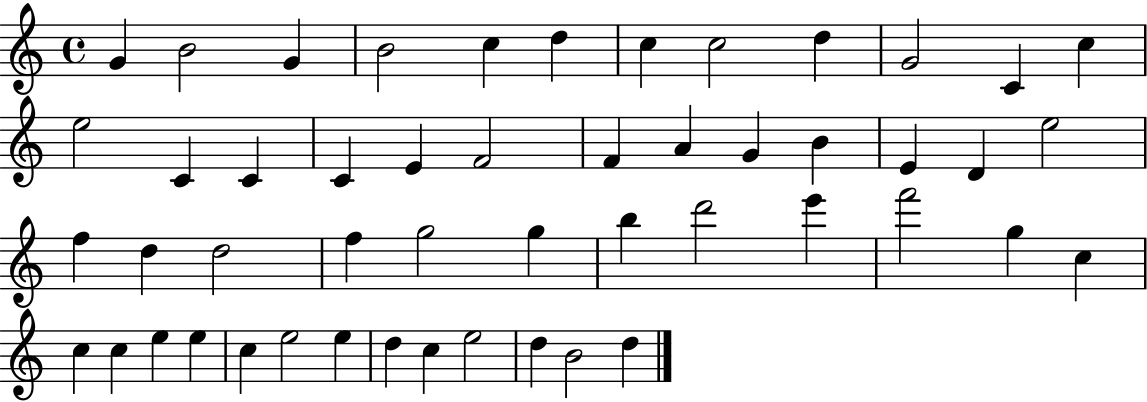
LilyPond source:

{
  \clef treble
  \time 4/4
  \defaultTimeSignature
  \key c \major
  g'4 b'2 g'4 | b'2 c''4 d''4 | c''4 c''2 d''4 | g'2 c'4 c''4 | \break e''2 c'4 c'4 | c'4 e'4 f'2 | f'4 a'4 g'4 b'4 | e'4 d'4 e''2 | \break f''4 d''4 d''2 | f''4 g''2 g''4 | b''4 d'''2 e'''4 | f'''2 g''4 c''4 | \break c''4 c''4 e''4 e''4 | c''4 e''2 e''4 | d''4 c''4 e''2 | d''4 b'2 d''4 | \break \bar "|."
}